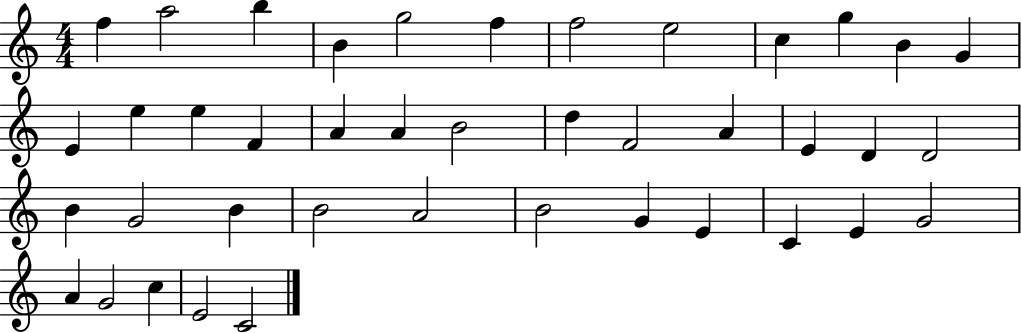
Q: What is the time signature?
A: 4/4